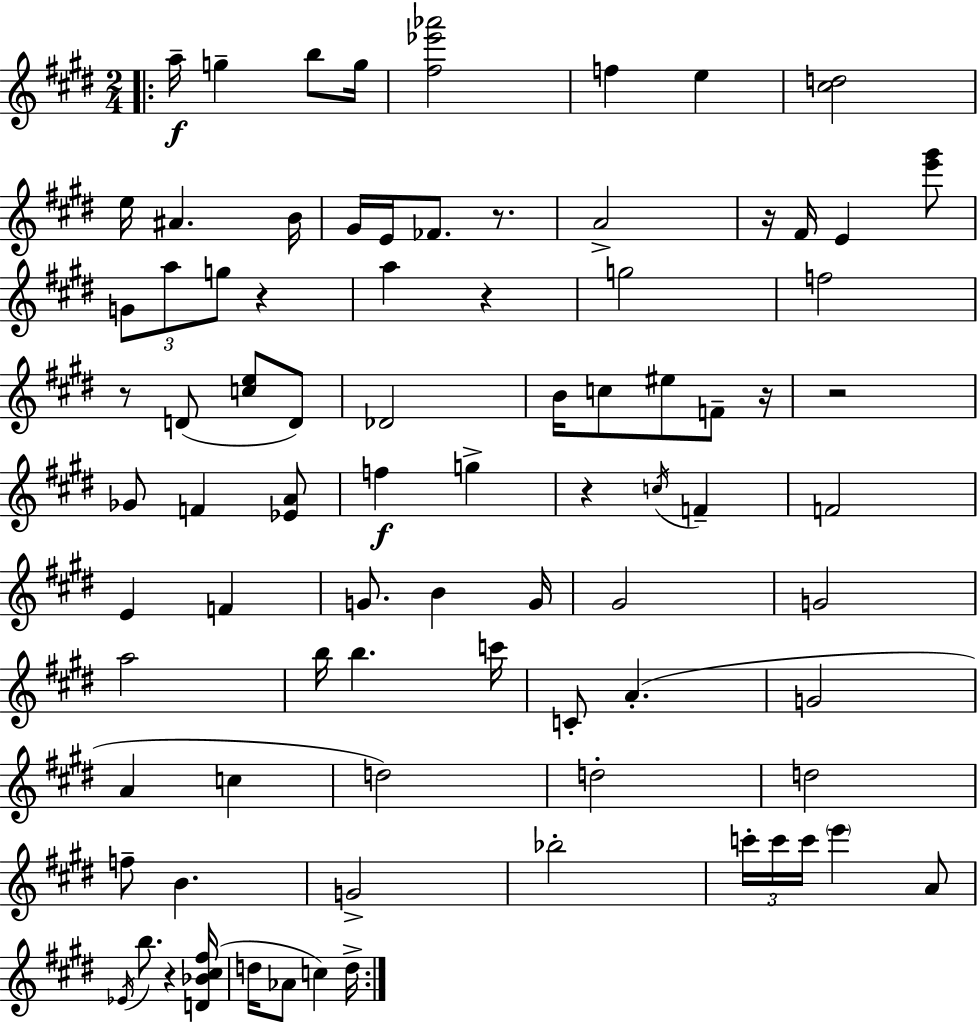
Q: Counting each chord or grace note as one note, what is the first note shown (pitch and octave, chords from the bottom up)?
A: A5